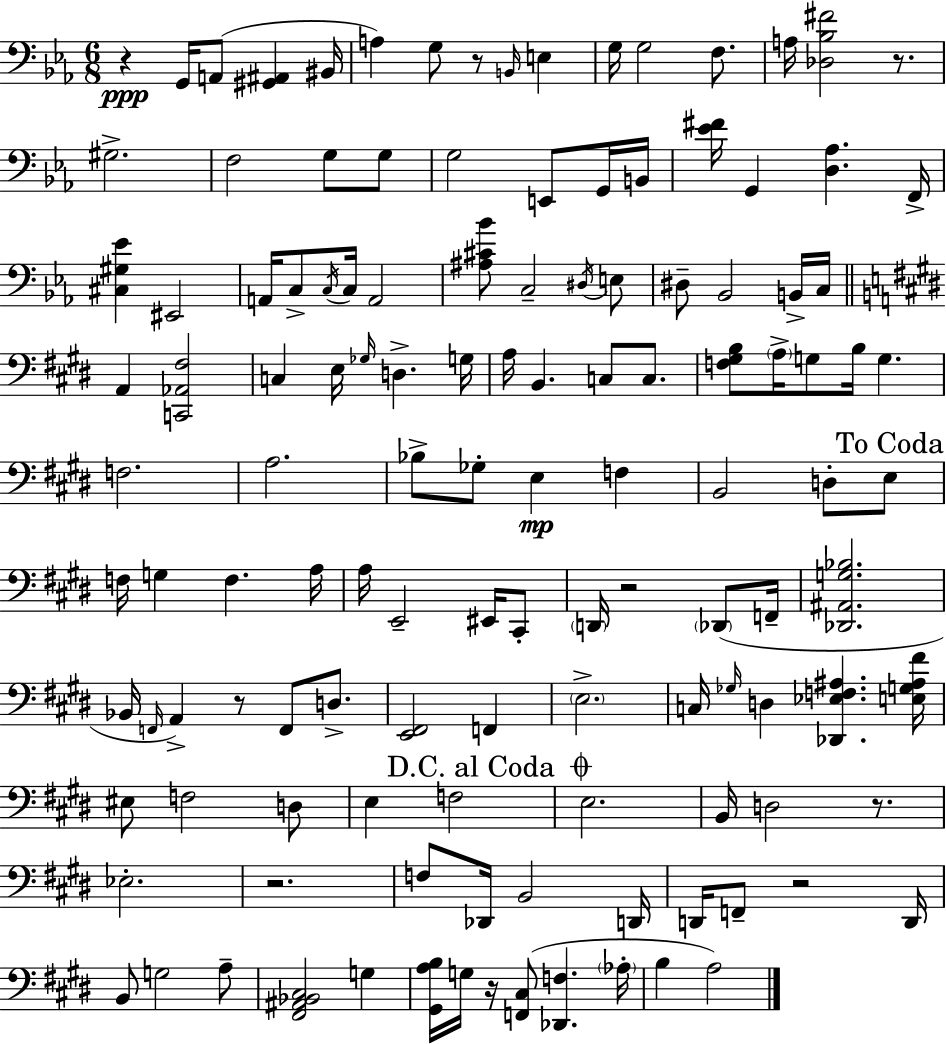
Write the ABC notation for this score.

X:1
T:
M:6/8
L:1/8
K:Cm clef=bass
!ppp!z2 G,,/2 (=A,, [^G,,^A,,]2 ^B,,/2 | =A,2) G, z {=B,,/2} =E,2 | G,/2 G,4 F,3/2 | =A,/2 [_D,B,^F]4 z3/2 |
!accent!^G,6 | F,4 G, G, | G,4 =E,, G,,/2 =B,,/2 | [E^F]/2 G,,2 [D,A,]3 !accent!=F,,/2 |
[^C,^G,E]2 ^E,,4 | =A,,/2 !accent!C, {/C,/2} C,/2 =A,,4 | [^A,^CB] !tenuto!=C,4 {/^D,/2} =E, | !tenuto!^D, B,,4 !accent!=B,,/2 C,/2 ||
K:E clef=bass
A,,2 [=C,,_A,,F,]4 | =C,2 E,/2 {_G,/2} !accent!=D,3 =G,/2 | A,/2 B,,3 =C, =C,3/2 | [=F,G,B,] !accent!A,/2 =G, B,/2 =G,3 |
=F,6 | A,6 | !accent!_B, ._G, !mp!E,2 =F,2 | B,,4 .=D, E, "^To Coda"|
=F,/2 =G,2 =F,3 A,/2 | A,/2 !tenuto!E,,4 ^E,,/2 .C,, | =D,,/2 z4 (_D,, !tenuto!=F,,/2 | [_D,,^A,,=G,_B,]6 |
_B,,/2 {=F,,/2} !accent!A,,2) z =F,, !accent!=D,3/2 | [E,,F,,]4 =F,,2 | !accent!E,6 | =C,/2 {_G,/2} =D,2 [_D,,_E,=F,^A,]3 [=E,=G,^A,^F]/2 |
^E, =F,4 =D, | E,2 =F,4 "^D.C. al Coda"| !coda!E,6 | B,,/2 =D,4 z3/2 |
._E,6 | z6 | =F, _D,,/2 B,,4 =D,,/2 | =D,,/2 !tenuto!=F,, z4 =D,,/2 |
B,, =G,4 !tenuto!A, | [F,,^A,,_B,,C,]4 =G,2 | [G,,A,B,]/2 =G,/2 z/2 ([=F,,C,] [_D,,=F,]3 ._A,/2 | B,2 A,4) |]